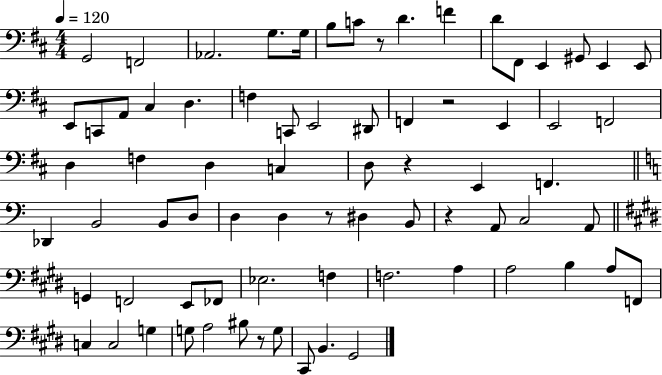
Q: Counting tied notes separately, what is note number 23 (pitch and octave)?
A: E2